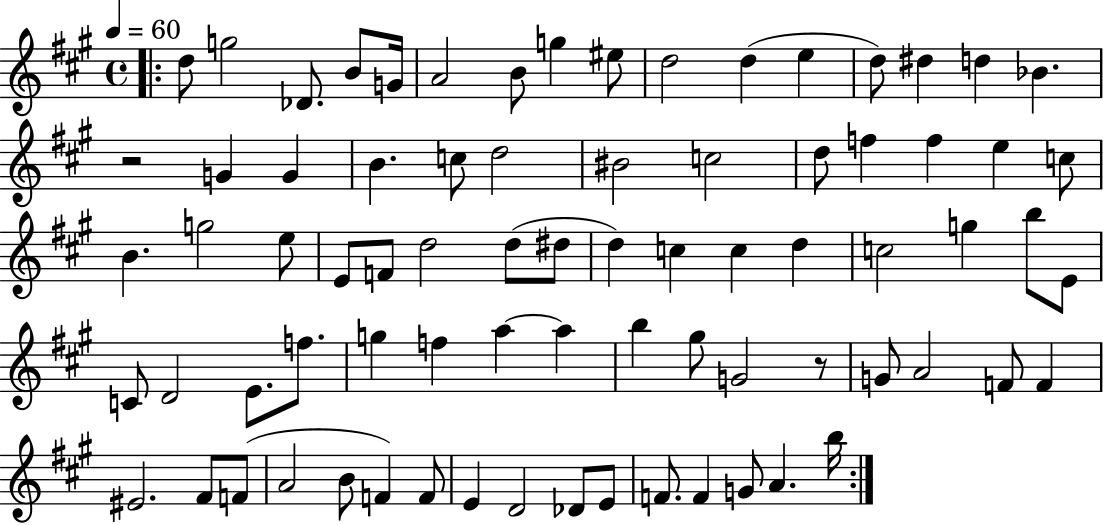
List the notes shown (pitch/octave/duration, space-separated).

D5/e G5/h Db4/e. B4/e G4/s A4/h B4/e G5/q E#5/e D5/h D5/q E5/q D5/e D#5/q D5/q Bb4/q. R/h G4/q G4/q B4/q. C5/e D5/h B#4/h C5/h D5/e F5/q F5/q E5/q C5/e B4/q. G5/h E5/e E4/e F4/e D5/h D5/e D#5/e D5/q C5/q C5/q D5/q C5/h G5/q B5/e E4/e C4/e D4/h E4/e. F5/e. G5/q F5/q A5/q A5/q B5/q G#5/e G4/h R/e G4/e A4/h F4/e F4/q E#4/h. F#4/e F4/e A4/h B4/e F4/q F4/e E4/q D4/h Db4/e E4/e F4/e. F4/q G4/e A4/q. B5/s